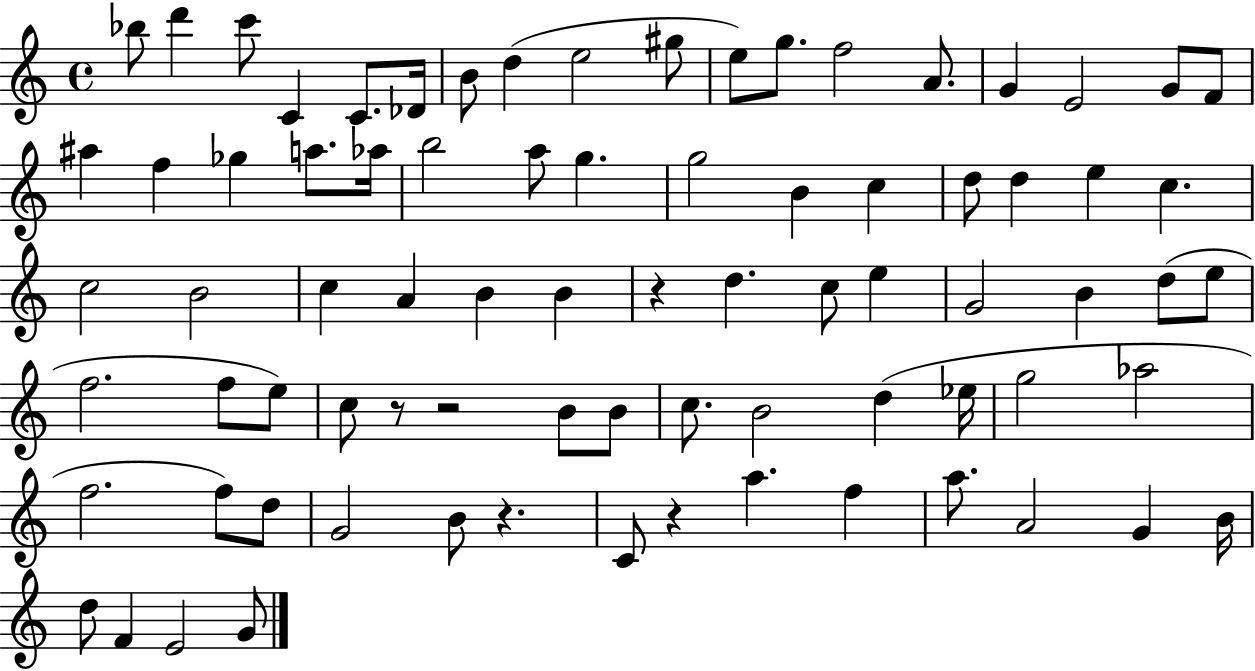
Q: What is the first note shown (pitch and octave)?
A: Bb5